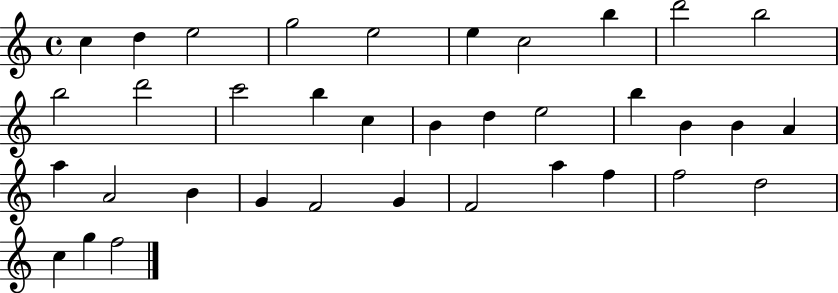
X:1
T:
M:C
L:1/8
K:C
c2 d2 e4 | g4 e4 | e2 c4 b2 | d'4 b4 |
b4 d'4 | c'4 b2 c2 | B2 d2 e4 | b2 B2 B2 A2 |
a2 A4 B2 | G2 F4 G2 | F4 a2 f2 | f4 d4 |
c2 g2 f4 |]